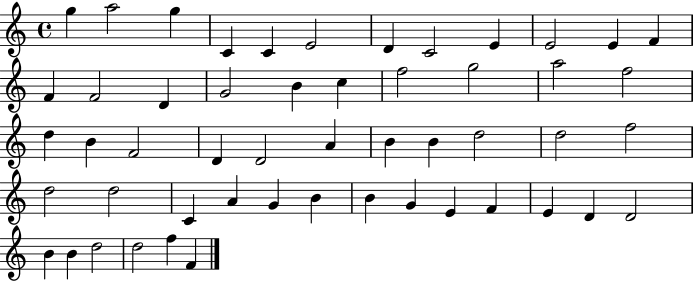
X:1
T:
M:C
L:1/8
K:C
g2 a4 g2 | C2 C2 E4 | D2 C4 E2 | E4 E2 F2 |
F2 F4 D2 | G4 B2 c2 | f4 g4 | a4 f4 |
d2 B2 F4 | D2 D4 A2 | B2 B2 d4 | d4 f4 |
d4 d4 | C2 A2 G2 B2 | B2 G2 E2 F2 | E2 D2 D4 |
B2 B2 d4 | d4 f2 F2 |]